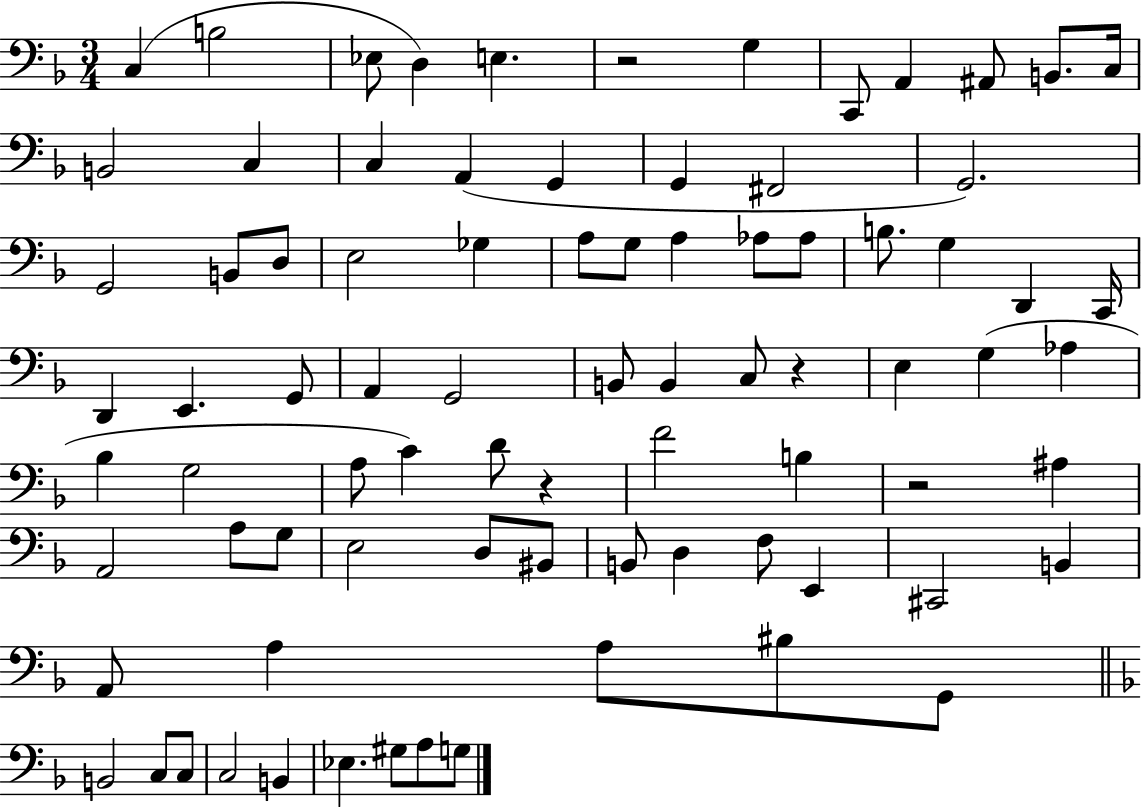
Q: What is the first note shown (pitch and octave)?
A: C3